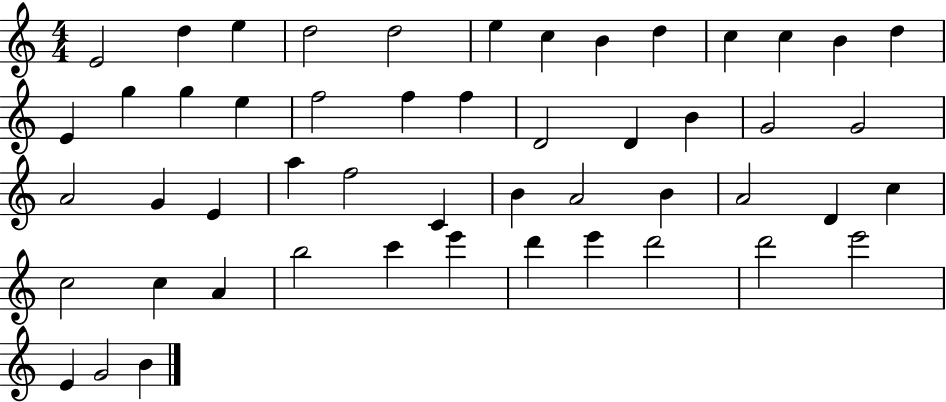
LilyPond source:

{
  \clef treble
  \numericTimeSignature
  \time 4/4
  \key c \major
  e'2 d''4 e''4 | d''2 d''2 | e''4 c''4 b'4 d''4 | c''4 c''4 b'4 d''4 | \break e'4 g''4 g''4 e''4 | f''2 f''4 f''4 | d'2 d'4 b'4 | g'2 g'2 | \break a'2 g'4 e'4 | a''4 f''2 c'4 | b'4 a'2 b'4 | a'2 d'4 c''4 | \break c''2 c''4 a'4 | b''2 c'''4 e'''4 | d'''4 e'''4 d'''2 | d'''2 e'''2 | \break e'4 g'2 b'4 | \bar "|."
}